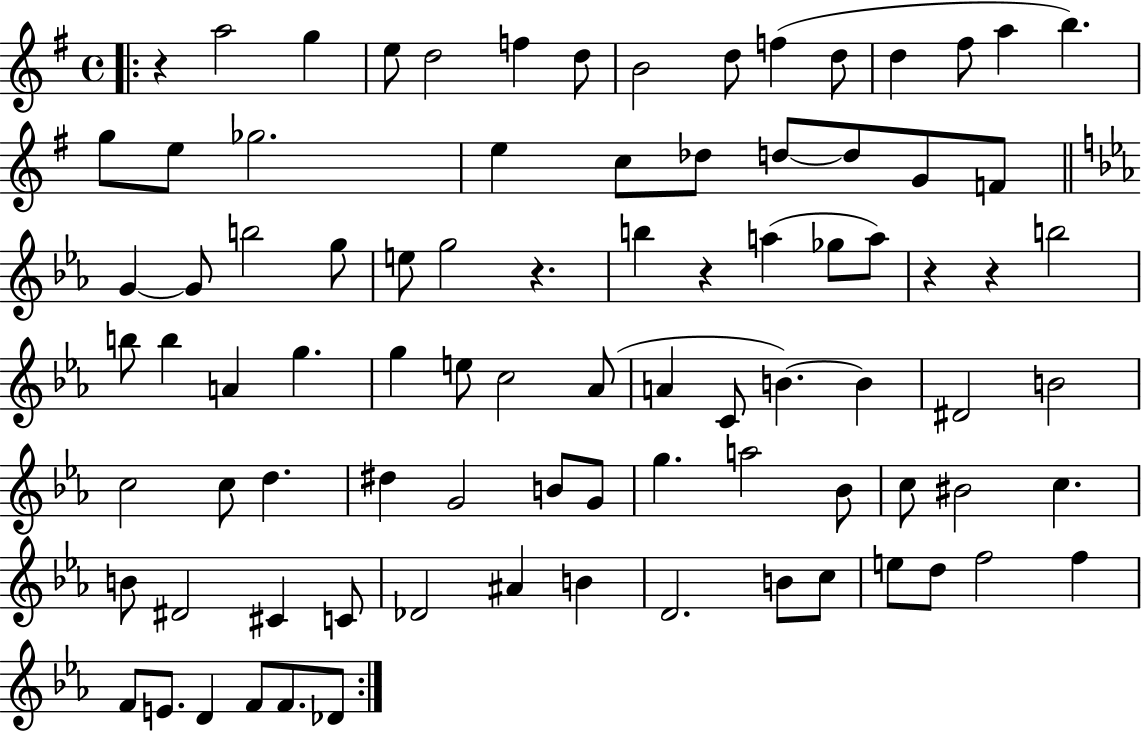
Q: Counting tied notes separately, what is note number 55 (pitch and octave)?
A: B4